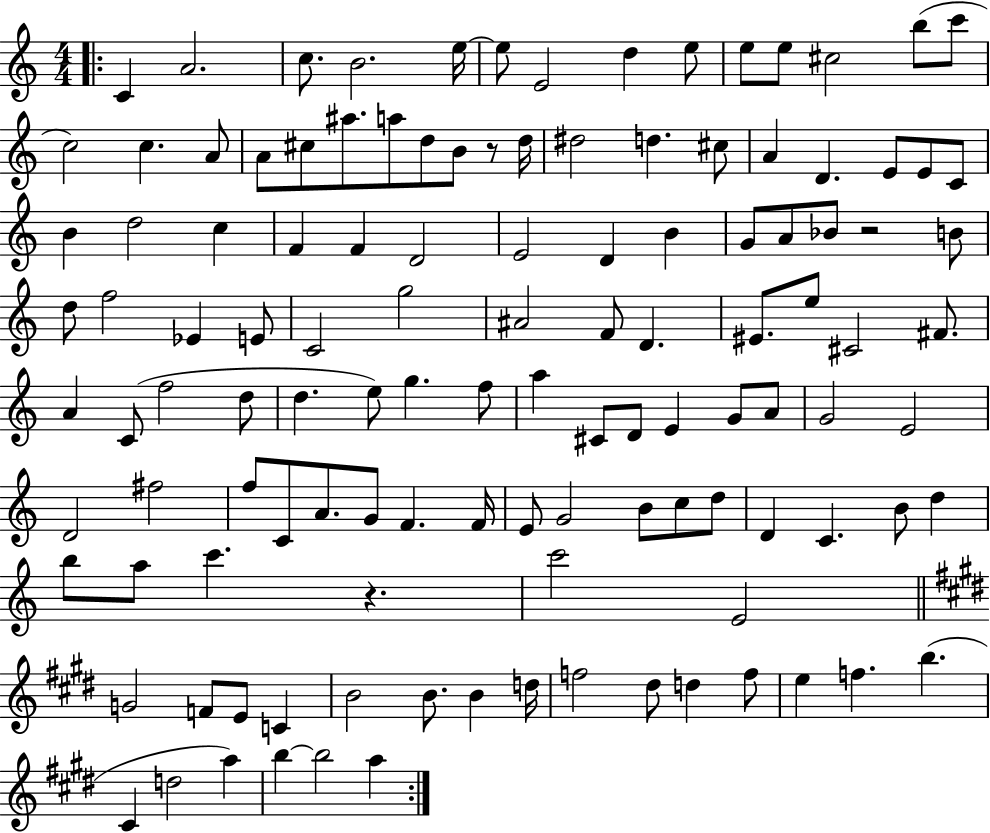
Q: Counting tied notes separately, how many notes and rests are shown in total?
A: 120